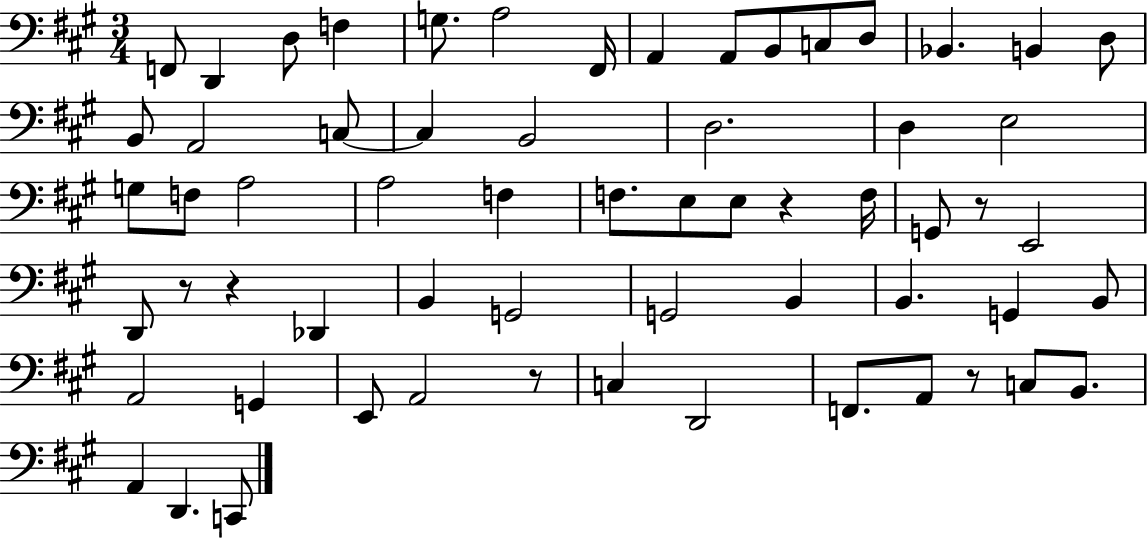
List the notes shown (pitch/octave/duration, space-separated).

F2/e D2/q D3/e F3/q G3/e. A3/h F#2/s A2/q A2/e B2/e C3/e D3/e Bb2/q. B2/q D3/e B2/e A2/h C3/e C3/q B2/h D3/h. D3/q E3/h G3/e F3/e A3/h A3/h F3/q F3/e. E3/e E3/e R/q F3/s G2/e R/e E2/h D2/e R/e R/q Db2/q B2/q G2/h G2/h B2/q B2/q. G2/q B2/e A2/h G2/q E2/e A2/h R/e C3/q D2/h F2/e. A2/e R/e C3/e B2/e. A2/q D2/q. C2/e